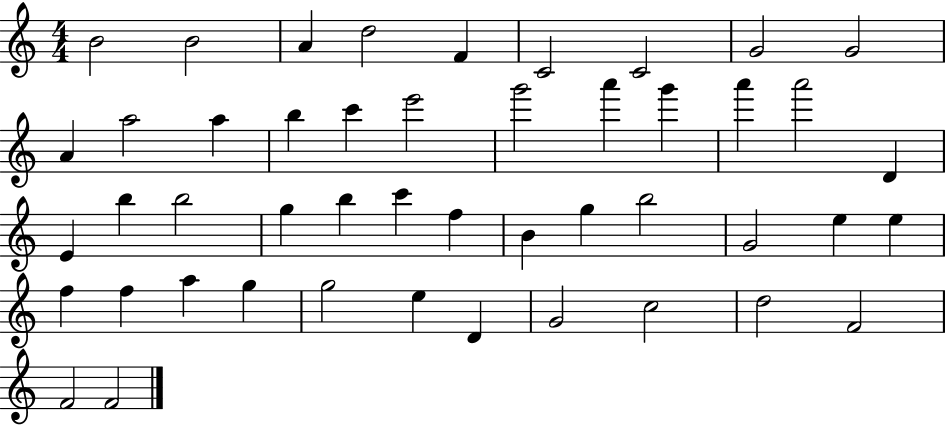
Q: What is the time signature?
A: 4/4